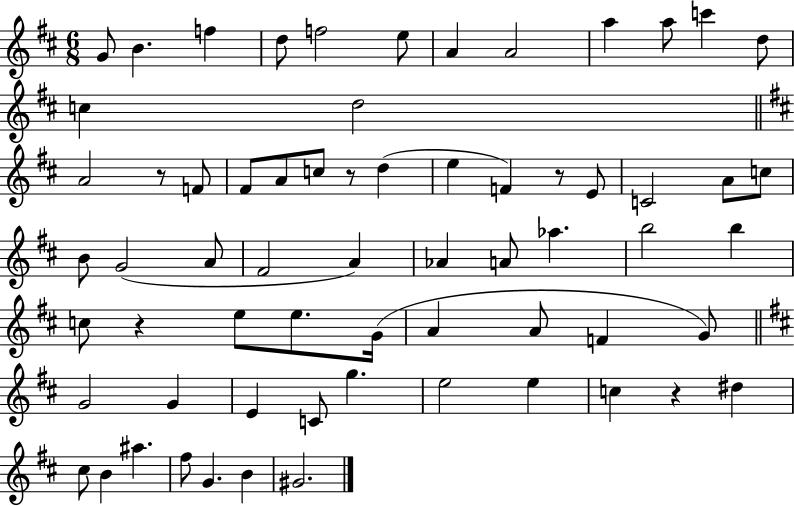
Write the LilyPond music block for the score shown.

{
  \clef treble
  \numericTimeSignature
  \time 6/8
  \key d \major
  g'8 b'4. f''4 | d''8 f''2 e''8 | a'4 a'2 | a''4 a''8 c'''4 d''8 | \break c''4 d''2 | \bar "||" \break \key d \major a'2 r8 f'8 | fis'8 a'8 c''8 r8 d''4( | e''4 f'4) r8 e'8 | c'2 a'8 c''8 | \break b'8 g'2( a'8 | fis'2 a'4) | aes'4 a'8 aes''4. | b''2 b''4 | \break c''8 r4 e''8 e''8. g'16( | a'4 a'8 f'4 g'8) | \bar "||" \break \key b \minor g'2 g'4 | e'4 c'8 g''4. | e''2 e''4 | c''4 r4 dis''4 | \break cis''8 b'4 ais''4. | fis''8 g'4. b'4 | gis'2. | \bar "|."
}